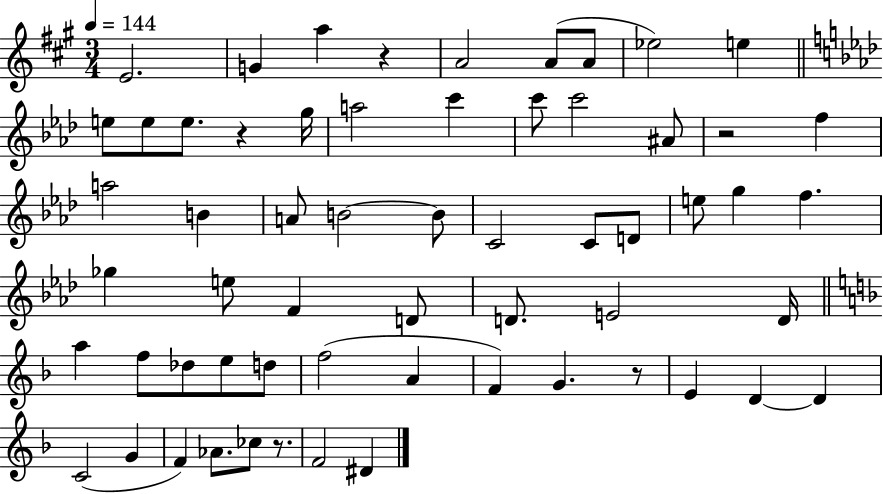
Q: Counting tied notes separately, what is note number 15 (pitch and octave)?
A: C6